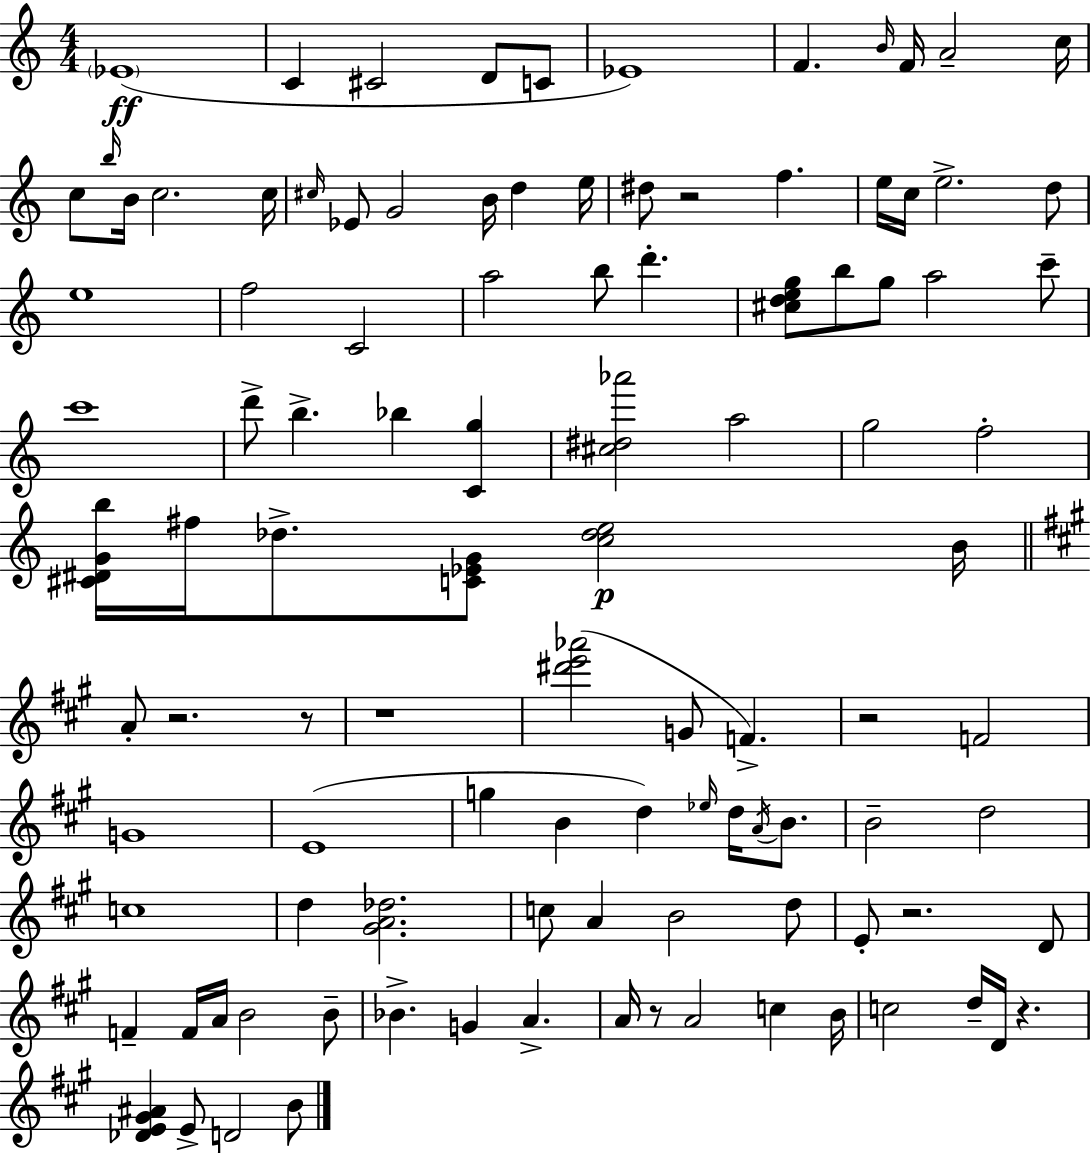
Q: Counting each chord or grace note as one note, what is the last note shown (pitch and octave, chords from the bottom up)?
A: B4